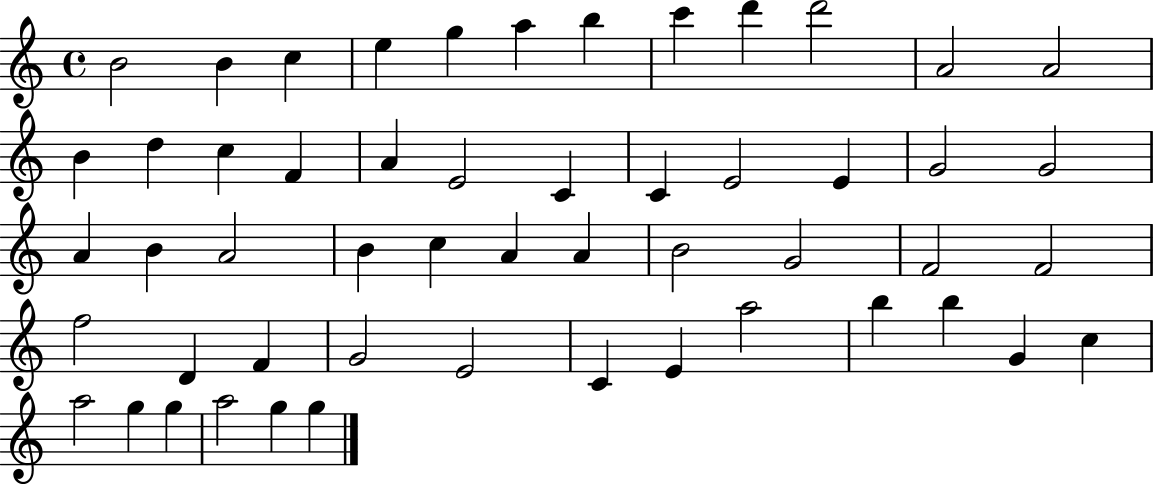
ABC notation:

X:1
T:
M:C
L:1/8
K:C
B4 B2 c2 | e2 g2 a2 b2 | c'2 d'2 d'4 | A4 A4 |
B2 d2 c2 F2 | A2 E4 C2 | C2 E4 E2 | G4 G4 |
A2 B2 A4 | B2 c2 A2 A2 | B4 G4 | F4 F4 |
f4 D2 F2 | G4 E4 | C2 E2 a4 | b2 b2 G2 c2 |
a4 g2 g2 | a4 g2 g2 |]